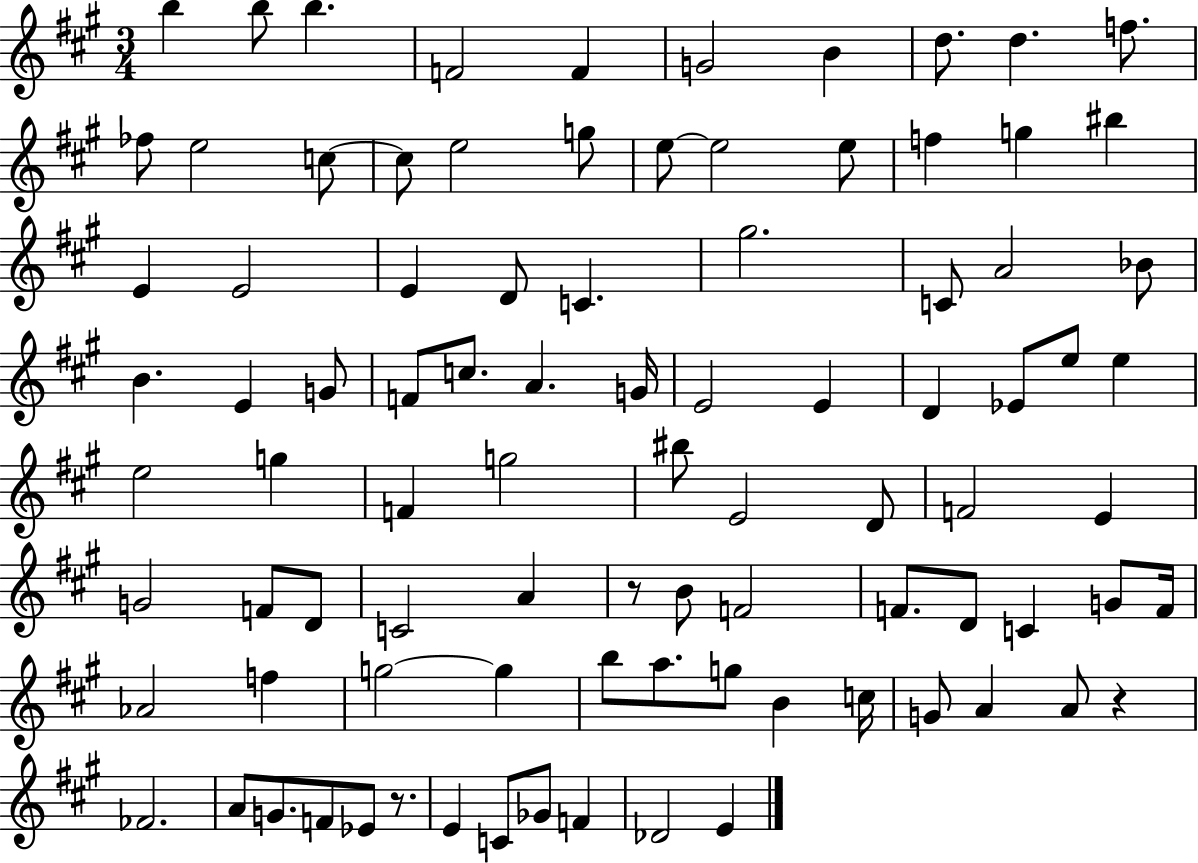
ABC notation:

X:1
T:
M:3/4
L:1/8
K:A
b2 b b3 | =F4 =F2 | =G4 B2 | d3/2 d3 =f3/2 |
_f e4 =c- | =c e4 =g | e- e4 e | =f2 =g2 ^b2 |
E2 E4 | E2 D =C3 | g6 | =C A4 _B |
B3 E2 =G | =F =c3/2 A3 =G/2 | E4 E2 | D2 _E =e =e2 |
e4 =g2 | =F2 =g4 | ^b E4 D | =F4 E2 |
=G4 =F D | =C4 A2 | z B =F4 | =F3/2 D =C2 =G =F/2 |
_A4 =f2 | =g4- =g2 | b a3/2 =g B2 =c/2 | =G A2 A z2 |
_F6 | A =G3/2 =F _E z3/2 | E2 =C _G =F2 | _D4 E2 |]